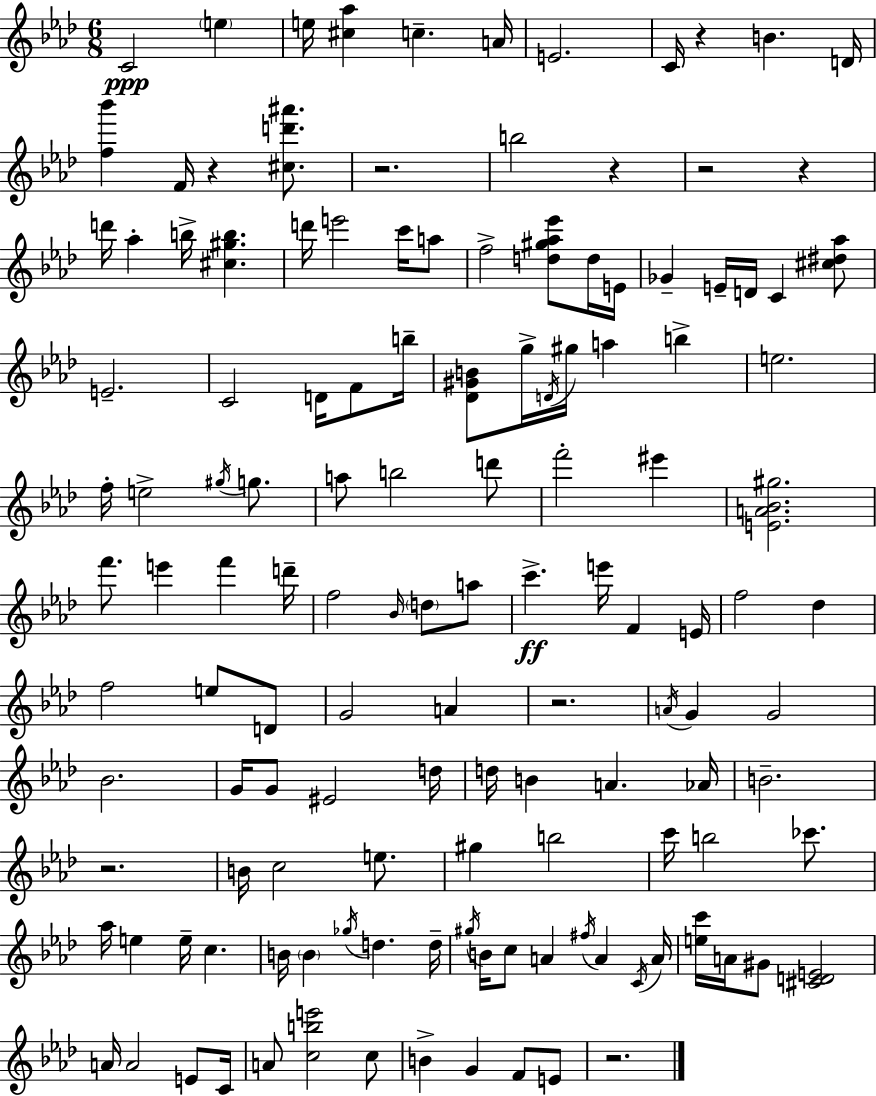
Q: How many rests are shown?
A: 9